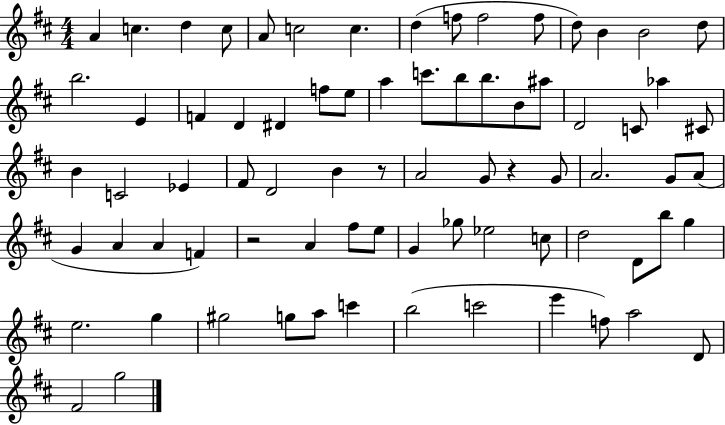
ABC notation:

X:1
T:
M:4/4
L:1/8
K:D
A2 =c3 d2 =c | A =c4 =c3 | (d2 =f =f4 =f | d) B2 B4 d |
b6 E2 | =F2 D2 ^D2 =f e | a2 =c'3/2 b b3/2 B ^a | D4 =C _a2 ^C |
B2 =C4 _E2 | F D4 B2 z | A4 G z2 G | A6 G (A |
G2 A2 A2 =F2) | z4 A2 f e | G2 _g _e4 =c | d4 D b g2 |
e6 g2 | ^g4 =g a =c'2 | (b4 =c'4 | e'2 =f) a4 D |
F4 g4 |]